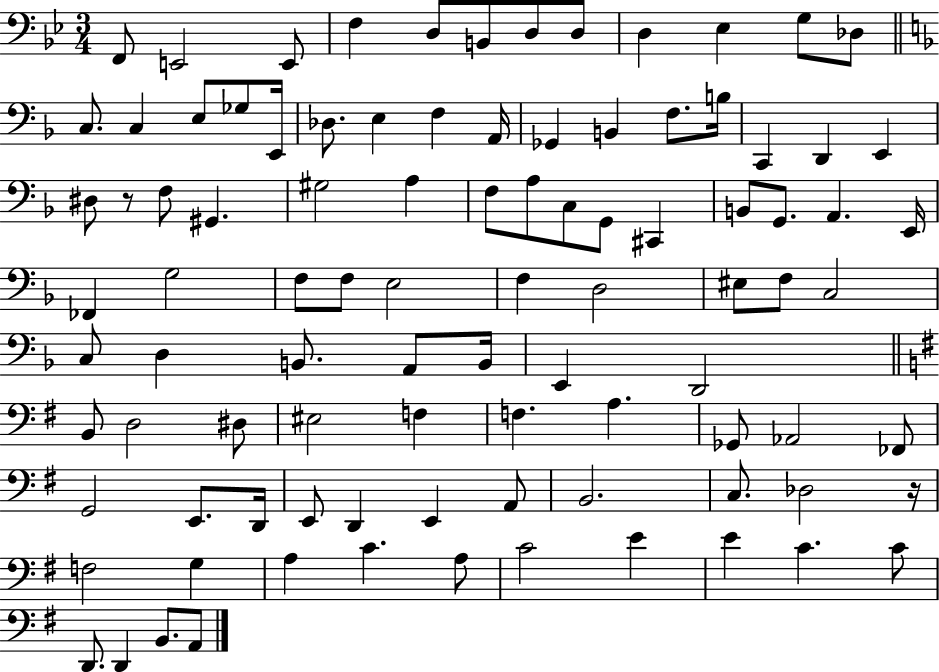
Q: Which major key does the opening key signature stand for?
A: Bb major